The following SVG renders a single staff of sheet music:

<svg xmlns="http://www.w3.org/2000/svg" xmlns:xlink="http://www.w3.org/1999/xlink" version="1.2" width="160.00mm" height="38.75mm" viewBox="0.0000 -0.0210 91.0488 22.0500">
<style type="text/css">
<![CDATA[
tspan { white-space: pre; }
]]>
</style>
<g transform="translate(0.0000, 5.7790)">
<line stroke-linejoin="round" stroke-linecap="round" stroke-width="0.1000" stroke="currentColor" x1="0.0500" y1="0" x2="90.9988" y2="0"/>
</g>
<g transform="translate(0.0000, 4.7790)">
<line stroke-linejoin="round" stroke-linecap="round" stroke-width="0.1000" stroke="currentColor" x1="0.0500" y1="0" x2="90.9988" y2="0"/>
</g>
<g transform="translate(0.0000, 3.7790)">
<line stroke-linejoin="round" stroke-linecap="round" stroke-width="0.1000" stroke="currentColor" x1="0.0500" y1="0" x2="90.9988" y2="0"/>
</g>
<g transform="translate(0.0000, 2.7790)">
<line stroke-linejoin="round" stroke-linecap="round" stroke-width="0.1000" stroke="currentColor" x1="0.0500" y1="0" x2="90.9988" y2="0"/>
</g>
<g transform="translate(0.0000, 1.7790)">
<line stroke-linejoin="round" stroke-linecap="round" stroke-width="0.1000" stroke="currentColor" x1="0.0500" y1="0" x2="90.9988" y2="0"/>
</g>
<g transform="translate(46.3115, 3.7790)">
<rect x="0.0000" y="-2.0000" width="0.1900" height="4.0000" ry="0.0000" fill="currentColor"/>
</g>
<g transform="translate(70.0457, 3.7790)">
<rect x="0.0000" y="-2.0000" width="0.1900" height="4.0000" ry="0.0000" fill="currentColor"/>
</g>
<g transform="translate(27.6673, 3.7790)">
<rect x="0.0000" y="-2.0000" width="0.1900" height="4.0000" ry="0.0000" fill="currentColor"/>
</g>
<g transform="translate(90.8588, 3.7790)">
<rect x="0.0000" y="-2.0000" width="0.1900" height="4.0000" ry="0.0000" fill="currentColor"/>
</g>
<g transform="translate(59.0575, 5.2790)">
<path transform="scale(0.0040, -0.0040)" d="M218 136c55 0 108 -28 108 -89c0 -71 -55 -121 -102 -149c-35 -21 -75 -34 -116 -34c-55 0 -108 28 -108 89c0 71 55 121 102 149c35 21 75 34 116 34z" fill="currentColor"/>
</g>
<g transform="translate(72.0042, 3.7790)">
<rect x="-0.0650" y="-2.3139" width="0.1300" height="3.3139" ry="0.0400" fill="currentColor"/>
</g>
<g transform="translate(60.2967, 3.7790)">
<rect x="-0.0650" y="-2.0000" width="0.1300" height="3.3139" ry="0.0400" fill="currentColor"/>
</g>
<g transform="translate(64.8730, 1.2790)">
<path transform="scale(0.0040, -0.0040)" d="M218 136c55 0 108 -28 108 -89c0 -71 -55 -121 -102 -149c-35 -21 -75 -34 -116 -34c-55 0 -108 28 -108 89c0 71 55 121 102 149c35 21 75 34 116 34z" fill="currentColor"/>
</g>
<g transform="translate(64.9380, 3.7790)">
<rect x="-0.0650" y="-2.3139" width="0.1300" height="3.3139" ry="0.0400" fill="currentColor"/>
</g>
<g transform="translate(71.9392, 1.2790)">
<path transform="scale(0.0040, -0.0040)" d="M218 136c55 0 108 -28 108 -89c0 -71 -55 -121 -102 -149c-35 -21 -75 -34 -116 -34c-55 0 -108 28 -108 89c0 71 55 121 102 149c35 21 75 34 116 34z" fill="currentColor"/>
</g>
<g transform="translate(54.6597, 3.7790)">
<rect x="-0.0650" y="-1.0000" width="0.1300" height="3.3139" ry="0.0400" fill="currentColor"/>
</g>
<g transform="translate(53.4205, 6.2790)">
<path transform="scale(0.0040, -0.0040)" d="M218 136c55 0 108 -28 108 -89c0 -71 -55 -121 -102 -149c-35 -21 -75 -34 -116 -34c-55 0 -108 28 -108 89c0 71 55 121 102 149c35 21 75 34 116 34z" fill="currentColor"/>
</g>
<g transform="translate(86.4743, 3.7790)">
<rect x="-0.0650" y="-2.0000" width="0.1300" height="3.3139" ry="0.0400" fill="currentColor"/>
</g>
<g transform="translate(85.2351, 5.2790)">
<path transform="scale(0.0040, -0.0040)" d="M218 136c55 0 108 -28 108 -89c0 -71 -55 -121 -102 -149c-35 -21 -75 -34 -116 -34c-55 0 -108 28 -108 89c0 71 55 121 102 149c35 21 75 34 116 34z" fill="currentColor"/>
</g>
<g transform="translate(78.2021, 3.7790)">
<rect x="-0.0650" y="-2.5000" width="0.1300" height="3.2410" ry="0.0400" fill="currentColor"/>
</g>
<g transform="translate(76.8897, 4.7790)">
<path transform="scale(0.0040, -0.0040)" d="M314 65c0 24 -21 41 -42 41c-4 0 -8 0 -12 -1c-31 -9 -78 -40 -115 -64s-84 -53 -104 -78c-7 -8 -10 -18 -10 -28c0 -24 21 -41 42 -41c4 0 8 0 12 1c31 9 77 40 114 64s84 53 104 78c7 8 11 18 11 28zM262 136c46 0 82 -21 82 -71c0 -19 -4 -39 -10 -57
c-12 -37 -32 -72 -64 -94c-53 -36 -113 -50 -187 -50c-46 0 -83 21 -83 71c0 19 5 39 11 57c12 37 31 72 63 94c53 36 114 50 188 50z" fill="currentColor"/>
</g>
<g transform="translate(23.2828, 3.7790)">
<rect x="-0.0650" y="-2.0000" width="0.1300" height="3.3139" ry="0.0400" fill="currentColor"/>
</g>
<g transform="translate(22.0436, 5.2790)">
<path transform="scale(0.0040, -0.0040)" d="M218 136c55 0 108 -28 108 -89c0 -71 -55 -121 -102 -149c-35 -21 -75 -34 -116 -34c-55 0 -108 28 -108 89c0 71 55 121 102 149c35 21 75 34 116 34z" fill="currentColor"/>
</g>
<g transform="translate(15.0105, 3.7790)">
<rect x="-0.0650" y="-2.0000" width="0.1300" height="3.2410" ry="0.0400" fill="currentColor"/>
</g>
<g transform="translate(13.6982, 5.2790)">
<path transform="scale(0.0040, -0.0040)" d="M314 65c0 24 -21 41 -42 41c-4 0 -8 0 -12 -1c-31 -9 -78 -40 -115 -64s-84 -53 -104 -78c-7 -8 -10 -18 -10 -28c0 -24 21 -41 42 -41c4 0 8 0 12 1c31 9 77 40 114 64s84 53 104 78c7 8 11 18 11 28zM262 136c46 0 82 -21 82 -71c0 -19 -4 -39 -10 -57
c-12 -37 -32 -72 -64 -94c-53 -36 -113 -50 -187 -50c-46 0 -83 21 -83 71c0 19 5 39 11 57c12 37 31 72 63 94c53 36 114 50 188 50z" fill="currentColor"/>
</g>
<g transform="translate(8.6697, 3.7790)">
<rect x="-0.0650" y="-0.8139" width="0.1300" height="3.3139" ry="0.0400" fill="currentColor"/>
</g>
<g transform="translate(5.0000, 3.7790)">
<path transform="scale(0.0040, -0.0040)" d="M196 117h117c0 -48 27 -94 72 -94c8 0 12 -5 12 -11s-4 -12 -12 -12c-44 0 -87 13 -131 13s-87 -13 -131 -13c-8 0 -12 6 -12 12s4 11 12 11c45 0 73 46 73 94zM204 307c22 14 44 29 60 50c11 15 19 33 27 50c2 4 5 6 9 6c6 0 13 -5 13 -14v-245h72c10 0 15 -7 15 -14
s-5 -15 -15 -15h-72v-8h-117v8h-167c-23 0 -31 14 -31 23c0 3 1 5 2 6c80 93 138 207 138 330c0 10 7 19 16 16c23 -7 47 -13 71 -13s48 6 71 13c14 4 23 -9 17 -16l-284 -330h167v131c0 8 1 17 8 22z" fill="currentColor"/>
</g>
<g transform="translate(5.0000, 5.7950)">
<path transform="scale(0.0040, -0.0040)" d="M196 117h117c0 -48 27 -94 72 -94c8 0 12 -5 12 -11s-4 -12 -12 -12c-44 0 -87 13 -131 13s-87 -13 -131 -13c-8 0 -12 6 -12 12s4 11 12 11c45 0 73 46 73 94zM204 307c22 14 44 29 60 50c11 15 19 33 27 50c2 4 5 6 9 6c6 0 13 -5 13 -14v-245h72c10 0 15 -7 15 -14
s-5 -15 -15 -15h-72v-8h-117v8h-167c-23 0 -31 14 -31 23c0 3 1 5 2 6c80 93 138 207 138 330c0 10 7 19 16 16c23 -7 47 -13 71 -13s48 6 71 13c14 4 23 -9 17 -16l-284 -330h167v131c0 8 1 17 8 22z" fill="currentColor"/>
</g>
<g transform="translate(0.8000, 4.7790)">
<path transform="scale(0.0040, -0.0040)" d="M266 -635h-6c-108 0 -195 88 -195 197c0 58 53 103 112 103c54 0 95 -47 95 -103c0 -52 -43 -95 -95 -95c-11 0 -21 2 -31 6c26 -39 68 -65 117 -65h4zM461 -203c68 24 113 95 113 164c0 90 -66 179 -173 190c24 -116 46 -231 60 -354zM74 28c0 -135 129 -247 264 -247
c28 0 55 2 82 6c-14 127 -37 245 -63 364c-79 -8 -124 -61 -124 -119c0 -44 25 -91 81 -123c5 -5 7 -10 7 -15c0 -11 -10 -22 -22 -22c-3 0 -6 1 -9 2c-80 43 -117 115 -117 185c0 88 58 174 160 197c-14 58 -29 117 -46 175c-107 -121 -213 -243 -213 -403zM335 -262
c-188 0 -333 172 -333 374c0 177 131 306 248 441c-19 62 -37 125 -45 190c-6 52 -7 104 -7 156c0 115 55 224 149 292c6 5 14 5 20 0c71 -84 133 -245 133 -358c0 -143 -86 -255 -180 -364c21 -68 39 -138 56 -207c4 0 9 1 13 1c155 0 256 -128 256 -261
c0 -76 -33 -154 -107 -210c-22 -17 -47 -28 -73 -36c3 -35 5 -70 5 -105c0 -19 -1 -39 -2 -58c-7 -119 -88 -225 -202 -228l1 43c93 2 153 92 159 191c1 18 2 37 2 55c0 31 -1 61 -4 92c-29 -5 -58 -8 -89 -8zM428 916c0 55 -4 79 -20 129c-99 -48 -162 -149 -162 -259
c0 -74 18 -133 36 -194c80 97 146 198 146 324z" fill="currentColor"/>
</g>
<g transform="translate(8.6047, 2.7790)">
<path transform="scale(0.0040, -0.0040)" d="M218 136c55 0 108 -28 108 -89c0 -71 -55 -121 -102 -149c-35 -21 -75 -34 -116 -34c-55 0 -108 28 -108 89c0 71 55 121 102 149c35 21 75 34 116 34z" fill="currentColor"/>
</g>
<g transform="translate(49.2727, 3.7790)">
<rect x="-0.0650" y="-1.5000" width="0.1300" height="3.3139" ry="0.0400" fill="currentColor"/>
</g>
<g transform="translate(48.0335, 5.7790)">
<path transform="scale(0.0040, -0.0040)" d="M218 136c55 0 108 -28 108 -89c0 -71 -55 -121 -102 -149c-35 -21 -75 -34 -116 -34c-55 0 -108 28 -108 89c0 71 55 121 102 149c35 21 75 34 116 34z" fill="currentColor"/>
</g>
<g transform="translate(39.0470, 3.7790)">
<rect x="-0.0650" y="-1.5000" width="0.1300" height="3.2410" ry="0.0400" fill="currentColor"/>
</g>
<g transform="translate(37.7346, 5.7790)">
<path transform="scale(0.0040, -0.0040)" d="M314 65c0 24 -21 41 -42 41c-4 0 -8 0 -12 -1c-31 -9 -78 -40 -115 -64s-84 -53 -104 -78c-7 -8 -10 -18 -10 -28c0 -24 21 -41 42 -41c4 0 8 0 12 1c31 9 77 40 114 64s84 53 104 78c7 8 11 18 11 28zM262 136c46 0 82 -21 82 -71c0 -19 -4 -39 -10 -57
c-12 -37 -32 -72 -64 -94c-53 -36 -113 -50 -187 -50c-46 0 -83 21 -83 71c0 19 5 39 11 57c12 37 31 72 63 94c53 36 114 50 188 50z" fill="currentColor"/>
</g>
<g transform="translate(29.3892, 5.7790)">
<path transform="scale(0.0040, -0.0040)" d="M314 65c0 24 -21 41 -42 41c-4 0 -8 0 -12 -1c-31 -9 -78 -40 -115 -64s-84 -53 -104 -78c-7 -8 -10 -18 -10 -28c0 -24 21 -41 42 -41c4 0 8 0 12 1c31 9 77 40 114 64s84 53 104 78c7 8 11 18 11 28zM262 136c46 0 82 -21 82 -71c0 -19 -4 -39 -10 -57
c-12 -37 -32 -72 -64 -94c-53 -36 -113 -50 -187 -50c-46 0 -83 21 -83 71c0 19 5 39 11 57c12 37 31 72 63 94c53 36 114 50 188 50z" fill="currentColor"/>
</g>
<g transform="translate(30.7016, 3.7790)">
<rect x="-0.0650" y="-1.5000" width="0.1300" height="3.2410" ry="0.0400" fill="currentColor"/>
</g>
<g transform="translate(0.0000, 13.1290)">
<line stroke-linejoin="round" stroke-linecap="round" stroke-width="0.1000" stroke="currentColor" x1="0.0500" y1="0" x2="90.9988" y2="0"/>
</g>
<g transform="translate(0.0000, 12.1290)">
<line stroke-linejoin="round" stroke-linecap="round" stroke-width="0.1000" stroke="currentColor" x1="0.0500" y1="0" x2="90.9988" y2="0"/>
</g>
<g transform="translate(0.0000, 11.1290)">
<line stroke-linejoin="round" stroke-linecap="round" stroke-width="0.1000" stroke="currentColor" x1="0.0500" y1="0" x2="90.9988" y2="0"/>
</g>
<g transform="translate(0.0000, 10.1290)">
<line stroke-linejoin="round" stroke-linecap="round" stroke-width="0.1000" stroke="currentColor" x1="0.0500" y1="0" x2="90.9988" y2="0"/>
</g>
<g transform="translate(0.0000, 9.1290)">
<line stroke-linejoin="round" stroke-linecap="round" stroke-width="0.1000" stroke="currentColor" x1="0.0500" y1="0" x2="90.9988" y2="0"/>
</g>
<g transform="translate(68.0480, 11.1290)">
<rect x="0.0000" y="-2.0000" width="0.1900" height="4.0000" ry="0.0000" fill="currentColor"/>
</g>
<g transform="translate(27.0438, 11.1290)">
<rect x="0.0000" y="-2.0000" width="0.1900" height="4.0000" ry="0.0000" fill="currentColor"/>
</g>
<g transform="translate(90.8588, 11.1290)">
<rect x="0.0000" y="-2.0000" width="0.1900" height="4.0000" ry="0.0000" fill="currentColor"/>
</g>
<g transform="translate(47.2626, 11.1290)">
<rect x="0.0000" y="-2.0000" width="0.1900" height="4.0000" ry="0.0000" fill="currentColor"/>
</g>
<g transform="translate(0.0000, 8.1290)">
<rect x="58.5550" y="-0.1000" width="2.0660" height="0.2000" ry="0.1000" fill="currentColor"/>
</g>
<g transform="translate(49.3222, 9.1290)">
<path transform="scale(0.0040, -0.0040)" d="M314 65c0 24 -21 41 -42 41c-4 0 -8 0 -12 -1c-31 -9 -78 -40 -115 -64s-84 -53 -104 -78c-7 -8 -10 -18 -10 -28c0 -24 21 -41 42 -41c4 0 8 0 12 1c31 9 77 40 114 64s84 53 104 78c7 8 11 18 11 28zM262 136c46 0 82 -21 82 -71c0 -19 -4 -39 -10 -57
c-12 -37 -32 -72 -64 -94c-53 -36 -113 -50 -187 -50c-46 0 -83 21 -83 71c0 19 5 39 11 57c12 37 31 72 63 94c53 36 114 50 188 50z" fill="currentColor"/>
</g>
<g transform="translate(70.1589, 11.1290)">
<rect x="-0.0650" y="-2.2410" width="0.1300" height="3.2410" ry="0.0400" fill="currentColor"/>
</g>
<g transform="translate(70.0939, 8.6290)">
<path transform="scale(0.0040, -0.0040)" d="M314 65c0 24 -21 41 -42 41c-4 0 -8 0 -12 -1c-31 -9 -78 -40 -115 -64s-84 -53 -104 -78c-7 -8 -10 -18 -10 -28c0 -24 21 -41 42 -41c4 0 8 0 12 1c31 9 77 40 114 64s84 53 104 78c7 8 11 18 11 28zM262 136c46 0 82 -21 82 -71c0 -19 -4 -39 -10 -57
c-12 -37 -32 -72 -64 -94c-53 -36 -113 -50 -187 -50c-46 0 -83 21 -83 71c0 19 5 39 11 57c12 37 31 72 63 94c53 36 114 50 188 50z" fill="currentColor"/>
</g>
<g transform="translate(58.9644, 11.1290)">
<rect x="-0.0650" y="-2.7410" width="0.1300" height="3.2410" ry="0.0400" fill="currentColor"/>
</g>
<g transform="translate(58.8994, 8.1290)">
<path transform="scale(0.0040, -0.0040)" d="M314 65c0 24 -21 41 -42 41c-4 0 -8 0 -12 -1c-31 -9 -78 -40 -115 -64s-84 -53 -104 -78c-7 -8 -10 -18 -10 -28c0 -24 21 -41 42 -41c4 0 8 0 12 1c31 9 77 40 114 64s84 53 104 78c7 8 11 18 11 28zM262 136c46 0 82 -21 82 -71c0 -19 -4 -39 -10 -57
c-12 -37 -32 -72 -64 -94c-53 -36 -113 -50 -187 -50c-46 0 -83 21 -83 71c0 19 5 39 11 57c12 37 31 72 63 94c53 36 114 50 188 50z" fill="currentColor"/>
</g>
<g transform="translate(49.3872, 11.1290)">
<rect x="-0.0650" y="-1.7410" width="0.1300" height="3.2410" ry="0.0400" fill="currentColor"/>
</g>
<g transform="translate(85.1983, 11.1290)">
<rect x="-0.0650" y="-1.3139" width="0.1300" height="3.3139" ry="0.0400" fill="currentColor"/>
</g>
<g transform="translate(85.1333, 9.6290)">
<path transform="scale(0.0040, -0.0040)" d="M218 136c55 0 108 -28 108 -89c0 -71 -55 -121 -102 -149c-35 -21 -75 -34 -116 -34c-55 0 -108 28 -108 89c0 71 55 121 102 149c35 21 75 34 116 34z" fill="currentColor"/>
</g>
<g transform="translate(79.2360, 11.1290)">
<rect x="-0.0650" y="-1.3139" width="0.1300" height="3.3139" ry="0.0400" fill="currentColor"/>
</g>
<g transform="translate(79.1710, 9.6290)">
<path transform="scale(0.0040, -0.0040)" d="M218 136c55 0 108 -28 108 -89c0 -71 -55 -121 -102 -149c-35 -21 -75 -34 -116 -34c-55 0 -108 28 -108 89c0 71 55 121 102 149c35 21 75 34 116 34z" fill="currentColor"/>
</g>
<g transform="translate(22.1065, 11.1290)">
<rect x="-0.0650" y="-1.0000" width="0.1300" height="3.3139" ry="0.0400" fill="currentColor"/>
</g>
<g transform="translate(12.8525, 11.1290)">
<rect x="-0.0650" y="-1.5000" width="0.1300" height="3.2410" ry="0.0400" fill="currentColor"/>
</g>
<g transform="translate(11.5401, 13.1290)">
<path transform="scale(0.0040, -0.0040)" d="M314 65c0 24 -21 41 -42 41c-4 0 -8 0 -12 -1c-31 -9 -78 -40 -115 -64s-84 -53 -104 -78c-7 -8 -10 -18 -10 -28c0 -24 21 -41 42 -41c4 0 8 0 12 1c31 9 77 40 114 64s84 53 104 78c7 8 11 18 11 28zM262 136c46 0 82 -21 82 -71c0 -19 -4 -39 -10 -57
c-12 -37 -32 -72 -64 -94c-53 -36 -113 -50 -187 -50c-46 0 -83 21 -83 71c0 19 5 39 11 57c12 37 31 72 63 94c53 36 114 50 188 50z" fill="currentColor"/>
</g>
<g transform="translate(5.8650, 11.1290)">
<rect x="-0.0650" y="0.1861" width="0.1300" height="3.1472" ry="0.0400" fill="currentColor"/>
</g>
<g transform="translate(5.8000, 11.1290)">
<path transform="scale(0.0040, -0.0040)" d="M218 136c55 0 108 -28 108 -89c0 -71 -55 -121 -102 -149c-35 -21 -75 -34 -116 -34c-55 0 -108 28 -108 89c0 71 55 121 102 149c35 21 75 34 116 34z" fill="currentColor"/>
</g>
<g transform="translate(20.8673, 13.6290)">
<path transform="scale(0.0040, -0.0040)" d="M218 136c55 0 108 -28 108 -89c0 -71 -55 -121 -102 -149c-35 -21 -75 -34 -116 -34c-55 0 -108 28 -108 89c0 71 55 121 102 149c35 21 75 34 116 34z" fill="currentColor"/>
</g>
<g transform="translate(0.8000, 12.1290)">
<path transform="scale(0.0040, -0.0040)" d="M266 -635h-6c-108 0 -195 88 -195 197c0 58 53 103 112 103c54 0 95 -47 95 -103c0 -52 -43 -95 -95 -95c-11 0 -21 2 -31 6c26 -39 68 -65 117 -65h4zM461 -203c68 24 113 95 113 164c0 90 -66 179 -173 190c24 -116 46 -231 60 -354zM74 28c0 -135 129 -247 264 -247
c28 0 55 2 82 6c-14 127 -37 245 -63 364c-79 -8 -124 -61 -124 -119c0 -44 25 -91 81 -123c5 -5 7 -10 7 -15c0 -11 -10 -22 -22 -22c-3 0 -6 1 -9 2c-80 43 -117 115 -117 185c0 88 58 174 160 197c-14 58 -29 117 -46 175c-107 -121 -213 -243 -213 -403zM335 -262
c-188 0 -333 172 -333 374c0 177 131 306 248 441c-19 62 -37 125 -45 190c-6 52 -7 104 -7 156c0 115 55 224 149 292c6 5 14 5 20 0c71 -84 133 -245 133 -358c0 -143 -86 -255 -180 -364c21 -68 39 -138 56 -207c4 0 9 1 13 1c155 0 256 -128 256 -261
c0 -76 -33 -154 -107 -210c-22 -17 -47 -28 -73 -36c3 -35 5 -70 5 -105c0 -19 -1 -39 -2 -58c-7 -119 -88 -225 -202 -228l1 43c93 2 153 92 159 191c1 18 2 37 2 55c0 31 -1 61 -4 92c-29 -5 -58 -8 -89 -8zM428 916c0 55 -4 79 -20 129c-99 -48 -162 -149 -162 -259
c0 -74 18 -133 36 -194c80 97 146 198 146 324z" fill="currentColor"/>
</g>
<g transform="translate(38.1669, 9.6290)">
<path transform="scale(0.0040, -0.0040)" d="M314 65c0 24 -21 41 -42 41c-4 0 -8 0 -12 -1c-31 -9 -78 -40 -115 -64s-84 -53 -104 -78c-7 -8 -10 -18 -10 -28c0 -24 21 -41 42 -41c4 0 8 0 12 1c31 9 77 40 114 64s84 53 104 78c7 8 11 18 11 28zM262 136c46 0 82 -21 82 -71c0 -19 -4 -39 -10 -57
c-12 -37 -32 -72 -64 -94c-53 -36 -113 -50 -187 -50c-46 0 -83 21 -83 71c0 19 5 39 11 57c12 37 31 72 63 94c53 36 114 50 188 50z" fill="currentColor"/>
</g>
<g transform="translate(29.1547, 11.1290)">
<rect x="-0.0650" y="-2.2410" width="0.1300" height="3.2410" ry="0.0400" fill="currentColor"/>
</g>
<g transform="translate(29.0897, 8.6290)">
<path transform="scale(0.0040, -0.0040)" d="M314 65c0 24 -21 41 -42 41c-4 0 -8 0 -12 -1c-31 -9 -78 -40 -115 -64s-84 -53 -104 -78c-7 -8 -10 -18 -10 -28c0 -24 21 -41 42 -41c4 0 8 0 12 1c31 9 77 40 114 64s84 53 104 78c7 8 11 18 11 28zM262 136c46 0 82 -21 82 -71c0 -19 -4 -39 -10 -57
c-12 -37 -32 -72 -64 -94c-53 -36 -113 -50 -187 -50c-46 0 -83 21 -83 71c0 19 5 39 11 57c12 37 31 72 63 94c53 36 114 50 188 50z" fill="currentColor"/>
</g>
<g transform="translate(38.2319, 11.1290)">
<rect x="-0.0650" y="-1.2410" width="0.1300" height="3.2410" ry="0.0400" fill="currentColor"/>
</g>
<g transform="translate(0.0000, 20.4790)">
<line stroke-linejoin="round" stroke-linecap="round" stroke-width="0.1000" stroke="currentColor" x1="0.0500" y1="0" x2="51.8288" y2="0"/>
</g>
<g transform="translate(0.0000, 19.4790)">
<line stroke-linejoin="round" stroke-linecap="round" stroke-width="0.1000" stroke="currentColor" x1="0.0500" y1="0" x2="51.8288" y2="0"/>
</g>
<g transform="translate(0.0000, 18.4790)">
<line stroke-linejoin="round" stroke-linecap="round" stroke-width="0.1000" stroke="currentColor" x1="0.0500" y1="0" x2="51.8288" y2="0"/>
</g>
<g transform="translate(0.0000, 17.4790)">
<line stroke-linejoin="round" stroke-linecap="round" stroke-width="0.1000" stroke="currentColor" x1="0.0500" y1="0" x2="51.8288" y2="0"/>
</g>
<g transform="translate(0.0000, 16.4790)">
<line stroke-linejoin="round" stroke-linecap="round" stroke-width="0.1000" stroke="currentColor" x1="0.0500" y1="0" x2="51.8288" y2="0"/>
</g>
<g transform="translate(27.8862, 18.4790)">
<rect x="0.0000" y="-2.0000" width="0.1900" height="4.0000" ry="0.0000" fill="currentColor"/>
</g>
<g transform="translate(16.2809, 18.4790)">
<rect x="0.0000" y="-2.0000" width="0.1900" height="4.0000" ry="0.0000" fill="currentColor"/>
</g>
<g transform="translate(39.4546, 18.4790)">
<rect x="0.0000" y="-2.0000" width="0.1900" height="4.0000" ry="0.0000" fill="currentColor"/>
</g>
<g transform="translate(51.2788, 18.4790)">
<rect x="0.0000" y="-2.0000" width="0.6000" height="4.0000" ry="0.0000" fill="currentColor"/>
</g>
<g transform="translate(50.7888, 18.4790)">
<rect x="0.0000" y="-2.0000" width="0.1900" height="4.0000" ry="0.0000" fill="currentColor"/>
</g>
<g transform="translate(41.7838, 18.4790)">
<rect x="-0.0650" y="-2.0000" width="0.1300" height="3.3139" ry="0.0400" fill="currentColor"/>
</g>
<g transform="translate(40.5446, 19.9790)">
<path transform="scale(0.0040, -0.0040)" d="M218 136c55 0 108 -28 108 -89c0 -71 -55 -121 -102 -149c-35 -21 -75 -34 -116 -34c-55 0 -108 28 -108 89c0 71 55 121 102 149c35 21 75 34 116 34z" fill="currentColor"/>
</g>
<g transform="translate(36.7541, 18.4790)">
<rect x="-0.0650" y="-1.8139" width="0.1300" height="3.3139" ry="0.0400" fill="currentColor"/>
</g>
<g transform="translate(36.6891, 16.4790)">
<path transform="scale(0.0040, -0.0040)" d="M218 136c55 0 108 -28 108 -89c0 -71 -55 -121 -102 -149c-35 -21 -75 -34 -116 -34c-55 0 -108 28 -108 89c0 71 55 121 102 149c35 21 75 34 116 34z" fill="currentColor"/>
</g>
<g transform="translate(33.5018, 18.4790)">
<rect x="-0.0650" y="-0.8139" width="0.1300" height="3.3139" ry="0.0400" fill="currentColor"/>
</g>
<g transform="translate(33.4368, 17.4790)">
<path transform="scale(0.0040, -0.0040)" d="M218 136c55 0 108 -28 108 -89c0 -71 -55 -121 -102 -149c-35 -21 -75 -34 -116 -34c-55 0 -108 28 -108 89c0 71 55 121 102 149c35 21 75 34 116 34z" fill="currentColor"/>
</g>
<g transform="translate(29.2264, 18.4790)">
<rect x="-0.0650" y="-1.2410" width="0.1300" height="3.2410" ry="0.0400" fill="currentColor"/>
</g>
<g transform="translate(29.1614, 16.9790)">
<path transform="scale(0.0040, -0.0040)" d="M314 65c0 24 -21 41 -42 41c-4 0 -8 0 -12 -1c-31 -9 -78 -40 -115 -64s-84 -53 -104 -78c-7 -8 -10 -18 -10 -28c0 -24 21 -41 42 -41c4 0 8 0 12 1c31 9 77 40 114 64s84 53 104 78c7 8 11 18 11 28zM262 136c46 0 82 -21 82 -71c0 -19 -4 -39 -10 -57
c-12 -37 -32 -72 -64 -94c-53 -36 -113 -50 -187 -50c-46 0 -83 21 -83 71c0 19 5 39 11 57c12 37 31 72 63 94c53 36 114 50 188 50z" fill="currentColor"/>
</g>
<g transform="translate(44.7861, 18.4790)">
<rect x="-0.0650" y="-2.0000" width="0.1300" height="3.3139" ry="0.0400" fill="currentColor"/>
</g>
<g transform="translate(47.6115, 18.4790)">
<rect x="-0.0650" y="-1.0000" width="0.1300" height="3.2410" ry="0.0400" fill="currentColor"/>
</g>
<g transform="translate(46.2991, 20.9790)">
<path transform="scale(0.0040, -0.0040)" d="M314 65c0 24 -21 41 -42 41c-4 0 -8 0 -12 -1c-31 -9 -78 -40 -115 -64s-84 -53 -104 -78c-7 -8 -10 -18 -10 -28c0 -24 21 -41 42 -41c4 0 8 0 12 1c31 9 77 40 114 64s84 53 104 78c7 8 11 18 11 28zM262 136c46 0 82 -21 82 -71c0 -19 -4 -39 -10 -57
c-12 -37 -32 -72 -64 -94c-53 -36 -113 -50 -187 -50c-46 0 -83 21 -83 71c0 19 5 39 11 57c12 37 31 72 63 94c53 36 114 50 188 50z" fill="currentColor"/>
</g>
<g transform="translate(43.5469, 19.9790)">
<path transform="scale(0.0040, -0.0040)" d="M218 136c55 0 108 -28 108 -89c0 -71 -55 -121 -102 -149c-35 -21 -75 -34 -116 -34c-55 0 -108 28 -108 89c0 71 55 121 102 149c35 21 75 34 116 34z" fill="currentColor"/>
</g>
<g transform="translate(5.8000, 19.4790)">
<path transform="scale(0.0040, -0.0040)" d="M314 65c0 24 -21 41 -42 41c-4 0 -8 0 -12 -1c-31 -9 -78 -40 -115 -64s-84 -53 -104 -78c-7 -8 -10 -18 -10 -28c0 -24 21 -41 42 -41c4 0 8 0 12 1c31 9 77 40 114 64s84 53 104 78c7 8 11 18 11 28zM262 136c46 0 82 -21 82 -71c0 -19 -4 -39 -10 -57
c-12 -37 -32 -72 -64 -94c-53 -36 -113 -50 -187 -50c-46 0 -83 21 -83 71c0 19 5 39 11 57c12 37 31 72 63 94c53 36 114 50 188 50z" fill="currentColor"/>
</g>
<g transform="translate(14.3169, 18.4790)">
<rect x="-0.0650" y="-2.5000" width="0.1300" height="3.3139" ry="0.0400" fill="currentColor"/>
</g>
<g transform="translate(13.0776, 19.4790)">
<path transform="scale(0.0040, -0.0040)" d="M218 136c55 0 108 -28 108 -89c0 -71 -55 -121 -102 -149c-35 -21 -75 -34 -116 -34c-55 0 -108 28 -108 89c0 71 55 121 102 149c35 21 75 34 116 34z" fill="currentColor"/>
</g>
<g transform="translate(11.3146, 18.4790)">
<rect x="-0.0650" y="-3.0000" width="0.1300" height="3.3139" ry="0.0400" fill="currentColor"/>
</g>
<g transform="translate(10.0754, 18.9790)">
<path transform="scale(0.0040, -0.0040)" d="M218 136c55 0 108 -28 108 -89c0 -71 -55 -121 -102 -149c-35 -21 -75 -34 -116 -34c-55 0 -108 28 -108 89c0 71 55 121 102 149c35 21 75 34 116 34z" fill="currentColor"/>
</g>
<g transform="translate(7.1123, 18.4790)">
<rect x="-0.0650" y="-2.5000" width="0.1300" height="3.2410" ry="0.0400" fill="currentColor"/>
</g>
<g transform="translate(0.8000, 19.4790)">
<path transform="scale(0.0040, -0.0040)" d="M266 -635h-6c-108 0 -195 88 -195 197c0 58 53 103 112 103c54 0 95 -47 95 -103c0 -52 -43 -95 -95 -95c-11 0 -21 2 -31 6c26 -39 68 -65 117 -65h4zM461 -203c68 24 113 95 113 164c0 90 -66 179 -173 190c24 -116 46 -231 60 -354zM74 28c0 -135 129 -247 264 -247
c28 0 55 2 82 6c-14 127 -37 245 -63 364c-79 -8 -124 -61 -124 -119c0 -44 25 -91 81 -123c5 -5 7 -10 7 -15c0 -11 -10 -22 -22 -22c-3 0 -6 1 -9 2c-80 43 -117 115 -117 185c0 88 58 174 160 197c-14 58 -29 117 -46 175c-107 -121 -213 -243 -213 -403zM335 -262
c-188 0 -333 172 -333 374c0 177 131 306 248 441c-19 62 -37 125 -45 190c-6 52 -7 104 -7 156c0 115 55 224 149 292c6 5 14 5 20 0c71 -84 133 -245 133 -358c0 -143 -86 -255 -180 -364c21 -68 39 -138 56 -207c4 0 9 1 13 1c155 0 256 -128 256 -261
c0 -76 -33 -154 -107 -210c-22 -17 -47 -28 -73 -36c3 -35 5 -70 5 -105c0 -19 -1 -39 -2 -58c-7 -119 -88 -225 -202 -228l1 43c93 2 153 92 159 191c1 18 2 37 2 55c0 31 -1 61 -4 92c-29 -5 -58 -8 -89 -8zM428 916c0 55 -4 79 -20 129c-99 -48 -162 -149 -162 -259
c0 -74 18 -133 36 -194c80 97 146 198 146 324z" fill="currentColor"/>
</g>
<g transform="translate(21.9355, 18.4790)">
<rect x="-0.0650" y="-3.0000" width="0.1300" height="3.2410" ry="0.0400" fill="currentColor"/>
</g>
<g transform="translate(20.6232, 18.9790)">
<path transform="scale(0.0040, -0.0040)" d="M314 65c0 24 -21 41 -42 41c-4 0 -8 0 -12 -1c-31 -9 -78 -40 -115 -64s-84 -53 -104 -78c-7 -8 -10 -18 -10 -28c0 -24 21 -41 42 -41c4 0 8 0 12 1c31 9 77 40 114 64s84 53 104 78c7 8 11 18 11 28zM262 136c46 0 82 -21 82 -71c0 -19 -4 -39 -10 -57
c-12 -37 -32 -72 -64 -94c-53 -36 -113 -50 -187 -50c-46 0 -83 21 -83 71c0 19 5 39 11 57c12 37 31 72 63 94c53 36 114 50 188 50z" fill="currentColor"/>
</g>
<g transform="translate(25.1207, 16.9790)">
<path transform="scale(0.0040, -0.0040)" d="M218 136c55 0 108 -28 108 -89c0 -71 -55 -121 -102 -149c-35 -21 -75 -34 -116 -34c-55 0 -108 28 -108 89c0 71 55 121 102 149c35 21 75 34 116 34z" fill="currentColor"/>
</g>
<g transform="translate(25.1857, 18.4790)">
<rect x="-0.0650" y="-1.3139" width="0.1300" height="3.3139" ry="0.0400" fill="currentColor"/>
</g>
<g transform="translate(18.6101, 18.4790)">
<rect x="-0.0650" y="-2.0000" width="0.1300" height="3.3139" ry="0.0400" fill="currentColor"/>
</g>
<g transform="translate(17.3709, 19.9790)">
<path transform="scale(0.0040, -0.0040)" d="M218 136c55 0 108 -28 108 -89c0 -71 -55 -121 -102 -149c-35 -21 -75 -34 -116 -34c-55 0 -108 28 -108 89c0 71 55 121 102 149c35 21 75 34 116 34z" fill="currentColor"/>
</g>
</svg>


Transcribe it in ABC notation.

X:1
T:
M:4/4
L:1/8
K:C
d2 F4 F2 | E4 E4 | E2 D2 F2 g2 | g2 G4 F2 |
B2 E4 D2 | g4 e4 | f4 a4 | g4 e2 e2 |
G4 A2 G2 | F2 A4 e2 | e4 d2 f2 | F2 F2 D4 |]